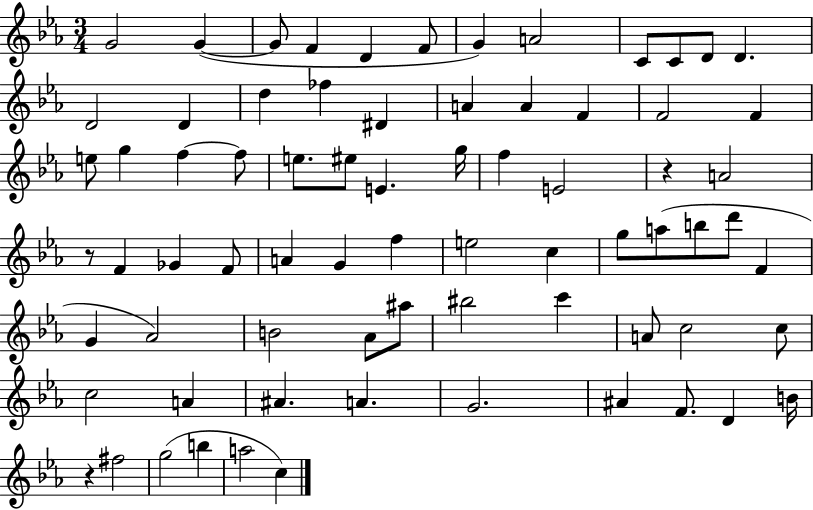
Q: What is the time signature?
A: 3/4